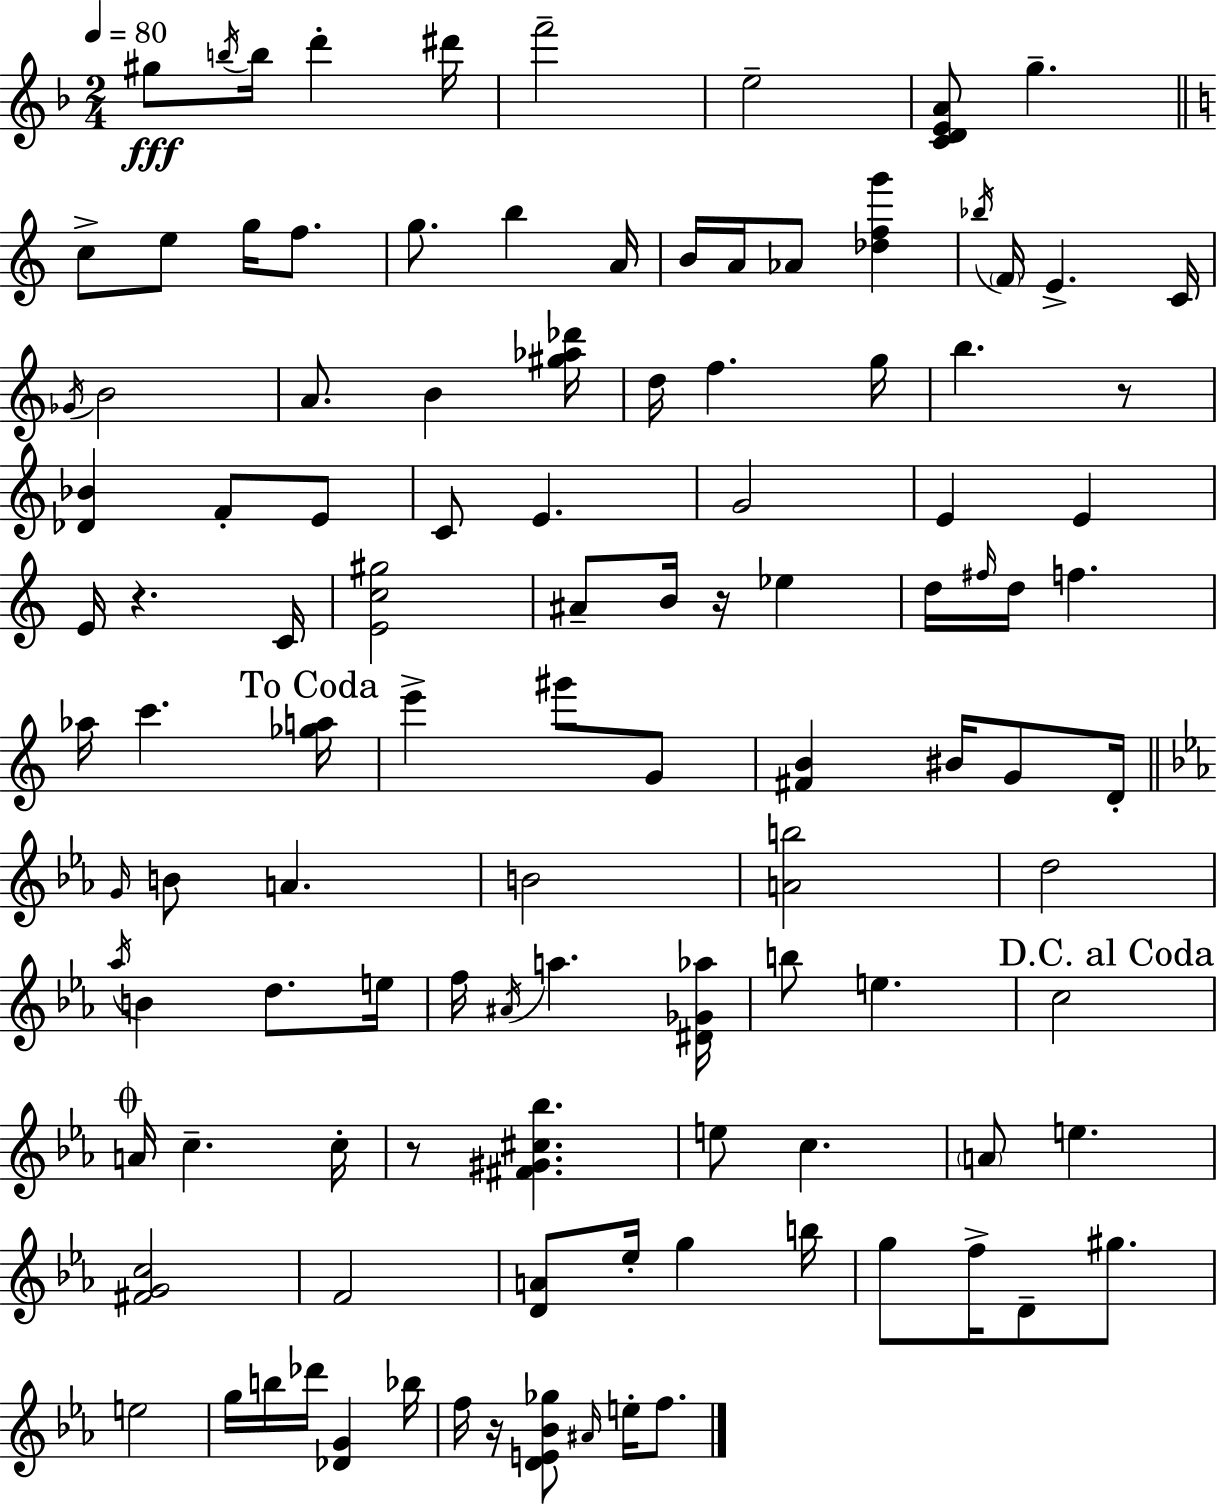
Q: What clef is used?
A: treble